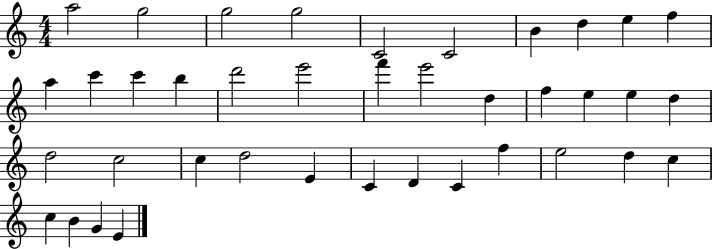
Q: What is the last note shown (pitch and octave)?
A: E4